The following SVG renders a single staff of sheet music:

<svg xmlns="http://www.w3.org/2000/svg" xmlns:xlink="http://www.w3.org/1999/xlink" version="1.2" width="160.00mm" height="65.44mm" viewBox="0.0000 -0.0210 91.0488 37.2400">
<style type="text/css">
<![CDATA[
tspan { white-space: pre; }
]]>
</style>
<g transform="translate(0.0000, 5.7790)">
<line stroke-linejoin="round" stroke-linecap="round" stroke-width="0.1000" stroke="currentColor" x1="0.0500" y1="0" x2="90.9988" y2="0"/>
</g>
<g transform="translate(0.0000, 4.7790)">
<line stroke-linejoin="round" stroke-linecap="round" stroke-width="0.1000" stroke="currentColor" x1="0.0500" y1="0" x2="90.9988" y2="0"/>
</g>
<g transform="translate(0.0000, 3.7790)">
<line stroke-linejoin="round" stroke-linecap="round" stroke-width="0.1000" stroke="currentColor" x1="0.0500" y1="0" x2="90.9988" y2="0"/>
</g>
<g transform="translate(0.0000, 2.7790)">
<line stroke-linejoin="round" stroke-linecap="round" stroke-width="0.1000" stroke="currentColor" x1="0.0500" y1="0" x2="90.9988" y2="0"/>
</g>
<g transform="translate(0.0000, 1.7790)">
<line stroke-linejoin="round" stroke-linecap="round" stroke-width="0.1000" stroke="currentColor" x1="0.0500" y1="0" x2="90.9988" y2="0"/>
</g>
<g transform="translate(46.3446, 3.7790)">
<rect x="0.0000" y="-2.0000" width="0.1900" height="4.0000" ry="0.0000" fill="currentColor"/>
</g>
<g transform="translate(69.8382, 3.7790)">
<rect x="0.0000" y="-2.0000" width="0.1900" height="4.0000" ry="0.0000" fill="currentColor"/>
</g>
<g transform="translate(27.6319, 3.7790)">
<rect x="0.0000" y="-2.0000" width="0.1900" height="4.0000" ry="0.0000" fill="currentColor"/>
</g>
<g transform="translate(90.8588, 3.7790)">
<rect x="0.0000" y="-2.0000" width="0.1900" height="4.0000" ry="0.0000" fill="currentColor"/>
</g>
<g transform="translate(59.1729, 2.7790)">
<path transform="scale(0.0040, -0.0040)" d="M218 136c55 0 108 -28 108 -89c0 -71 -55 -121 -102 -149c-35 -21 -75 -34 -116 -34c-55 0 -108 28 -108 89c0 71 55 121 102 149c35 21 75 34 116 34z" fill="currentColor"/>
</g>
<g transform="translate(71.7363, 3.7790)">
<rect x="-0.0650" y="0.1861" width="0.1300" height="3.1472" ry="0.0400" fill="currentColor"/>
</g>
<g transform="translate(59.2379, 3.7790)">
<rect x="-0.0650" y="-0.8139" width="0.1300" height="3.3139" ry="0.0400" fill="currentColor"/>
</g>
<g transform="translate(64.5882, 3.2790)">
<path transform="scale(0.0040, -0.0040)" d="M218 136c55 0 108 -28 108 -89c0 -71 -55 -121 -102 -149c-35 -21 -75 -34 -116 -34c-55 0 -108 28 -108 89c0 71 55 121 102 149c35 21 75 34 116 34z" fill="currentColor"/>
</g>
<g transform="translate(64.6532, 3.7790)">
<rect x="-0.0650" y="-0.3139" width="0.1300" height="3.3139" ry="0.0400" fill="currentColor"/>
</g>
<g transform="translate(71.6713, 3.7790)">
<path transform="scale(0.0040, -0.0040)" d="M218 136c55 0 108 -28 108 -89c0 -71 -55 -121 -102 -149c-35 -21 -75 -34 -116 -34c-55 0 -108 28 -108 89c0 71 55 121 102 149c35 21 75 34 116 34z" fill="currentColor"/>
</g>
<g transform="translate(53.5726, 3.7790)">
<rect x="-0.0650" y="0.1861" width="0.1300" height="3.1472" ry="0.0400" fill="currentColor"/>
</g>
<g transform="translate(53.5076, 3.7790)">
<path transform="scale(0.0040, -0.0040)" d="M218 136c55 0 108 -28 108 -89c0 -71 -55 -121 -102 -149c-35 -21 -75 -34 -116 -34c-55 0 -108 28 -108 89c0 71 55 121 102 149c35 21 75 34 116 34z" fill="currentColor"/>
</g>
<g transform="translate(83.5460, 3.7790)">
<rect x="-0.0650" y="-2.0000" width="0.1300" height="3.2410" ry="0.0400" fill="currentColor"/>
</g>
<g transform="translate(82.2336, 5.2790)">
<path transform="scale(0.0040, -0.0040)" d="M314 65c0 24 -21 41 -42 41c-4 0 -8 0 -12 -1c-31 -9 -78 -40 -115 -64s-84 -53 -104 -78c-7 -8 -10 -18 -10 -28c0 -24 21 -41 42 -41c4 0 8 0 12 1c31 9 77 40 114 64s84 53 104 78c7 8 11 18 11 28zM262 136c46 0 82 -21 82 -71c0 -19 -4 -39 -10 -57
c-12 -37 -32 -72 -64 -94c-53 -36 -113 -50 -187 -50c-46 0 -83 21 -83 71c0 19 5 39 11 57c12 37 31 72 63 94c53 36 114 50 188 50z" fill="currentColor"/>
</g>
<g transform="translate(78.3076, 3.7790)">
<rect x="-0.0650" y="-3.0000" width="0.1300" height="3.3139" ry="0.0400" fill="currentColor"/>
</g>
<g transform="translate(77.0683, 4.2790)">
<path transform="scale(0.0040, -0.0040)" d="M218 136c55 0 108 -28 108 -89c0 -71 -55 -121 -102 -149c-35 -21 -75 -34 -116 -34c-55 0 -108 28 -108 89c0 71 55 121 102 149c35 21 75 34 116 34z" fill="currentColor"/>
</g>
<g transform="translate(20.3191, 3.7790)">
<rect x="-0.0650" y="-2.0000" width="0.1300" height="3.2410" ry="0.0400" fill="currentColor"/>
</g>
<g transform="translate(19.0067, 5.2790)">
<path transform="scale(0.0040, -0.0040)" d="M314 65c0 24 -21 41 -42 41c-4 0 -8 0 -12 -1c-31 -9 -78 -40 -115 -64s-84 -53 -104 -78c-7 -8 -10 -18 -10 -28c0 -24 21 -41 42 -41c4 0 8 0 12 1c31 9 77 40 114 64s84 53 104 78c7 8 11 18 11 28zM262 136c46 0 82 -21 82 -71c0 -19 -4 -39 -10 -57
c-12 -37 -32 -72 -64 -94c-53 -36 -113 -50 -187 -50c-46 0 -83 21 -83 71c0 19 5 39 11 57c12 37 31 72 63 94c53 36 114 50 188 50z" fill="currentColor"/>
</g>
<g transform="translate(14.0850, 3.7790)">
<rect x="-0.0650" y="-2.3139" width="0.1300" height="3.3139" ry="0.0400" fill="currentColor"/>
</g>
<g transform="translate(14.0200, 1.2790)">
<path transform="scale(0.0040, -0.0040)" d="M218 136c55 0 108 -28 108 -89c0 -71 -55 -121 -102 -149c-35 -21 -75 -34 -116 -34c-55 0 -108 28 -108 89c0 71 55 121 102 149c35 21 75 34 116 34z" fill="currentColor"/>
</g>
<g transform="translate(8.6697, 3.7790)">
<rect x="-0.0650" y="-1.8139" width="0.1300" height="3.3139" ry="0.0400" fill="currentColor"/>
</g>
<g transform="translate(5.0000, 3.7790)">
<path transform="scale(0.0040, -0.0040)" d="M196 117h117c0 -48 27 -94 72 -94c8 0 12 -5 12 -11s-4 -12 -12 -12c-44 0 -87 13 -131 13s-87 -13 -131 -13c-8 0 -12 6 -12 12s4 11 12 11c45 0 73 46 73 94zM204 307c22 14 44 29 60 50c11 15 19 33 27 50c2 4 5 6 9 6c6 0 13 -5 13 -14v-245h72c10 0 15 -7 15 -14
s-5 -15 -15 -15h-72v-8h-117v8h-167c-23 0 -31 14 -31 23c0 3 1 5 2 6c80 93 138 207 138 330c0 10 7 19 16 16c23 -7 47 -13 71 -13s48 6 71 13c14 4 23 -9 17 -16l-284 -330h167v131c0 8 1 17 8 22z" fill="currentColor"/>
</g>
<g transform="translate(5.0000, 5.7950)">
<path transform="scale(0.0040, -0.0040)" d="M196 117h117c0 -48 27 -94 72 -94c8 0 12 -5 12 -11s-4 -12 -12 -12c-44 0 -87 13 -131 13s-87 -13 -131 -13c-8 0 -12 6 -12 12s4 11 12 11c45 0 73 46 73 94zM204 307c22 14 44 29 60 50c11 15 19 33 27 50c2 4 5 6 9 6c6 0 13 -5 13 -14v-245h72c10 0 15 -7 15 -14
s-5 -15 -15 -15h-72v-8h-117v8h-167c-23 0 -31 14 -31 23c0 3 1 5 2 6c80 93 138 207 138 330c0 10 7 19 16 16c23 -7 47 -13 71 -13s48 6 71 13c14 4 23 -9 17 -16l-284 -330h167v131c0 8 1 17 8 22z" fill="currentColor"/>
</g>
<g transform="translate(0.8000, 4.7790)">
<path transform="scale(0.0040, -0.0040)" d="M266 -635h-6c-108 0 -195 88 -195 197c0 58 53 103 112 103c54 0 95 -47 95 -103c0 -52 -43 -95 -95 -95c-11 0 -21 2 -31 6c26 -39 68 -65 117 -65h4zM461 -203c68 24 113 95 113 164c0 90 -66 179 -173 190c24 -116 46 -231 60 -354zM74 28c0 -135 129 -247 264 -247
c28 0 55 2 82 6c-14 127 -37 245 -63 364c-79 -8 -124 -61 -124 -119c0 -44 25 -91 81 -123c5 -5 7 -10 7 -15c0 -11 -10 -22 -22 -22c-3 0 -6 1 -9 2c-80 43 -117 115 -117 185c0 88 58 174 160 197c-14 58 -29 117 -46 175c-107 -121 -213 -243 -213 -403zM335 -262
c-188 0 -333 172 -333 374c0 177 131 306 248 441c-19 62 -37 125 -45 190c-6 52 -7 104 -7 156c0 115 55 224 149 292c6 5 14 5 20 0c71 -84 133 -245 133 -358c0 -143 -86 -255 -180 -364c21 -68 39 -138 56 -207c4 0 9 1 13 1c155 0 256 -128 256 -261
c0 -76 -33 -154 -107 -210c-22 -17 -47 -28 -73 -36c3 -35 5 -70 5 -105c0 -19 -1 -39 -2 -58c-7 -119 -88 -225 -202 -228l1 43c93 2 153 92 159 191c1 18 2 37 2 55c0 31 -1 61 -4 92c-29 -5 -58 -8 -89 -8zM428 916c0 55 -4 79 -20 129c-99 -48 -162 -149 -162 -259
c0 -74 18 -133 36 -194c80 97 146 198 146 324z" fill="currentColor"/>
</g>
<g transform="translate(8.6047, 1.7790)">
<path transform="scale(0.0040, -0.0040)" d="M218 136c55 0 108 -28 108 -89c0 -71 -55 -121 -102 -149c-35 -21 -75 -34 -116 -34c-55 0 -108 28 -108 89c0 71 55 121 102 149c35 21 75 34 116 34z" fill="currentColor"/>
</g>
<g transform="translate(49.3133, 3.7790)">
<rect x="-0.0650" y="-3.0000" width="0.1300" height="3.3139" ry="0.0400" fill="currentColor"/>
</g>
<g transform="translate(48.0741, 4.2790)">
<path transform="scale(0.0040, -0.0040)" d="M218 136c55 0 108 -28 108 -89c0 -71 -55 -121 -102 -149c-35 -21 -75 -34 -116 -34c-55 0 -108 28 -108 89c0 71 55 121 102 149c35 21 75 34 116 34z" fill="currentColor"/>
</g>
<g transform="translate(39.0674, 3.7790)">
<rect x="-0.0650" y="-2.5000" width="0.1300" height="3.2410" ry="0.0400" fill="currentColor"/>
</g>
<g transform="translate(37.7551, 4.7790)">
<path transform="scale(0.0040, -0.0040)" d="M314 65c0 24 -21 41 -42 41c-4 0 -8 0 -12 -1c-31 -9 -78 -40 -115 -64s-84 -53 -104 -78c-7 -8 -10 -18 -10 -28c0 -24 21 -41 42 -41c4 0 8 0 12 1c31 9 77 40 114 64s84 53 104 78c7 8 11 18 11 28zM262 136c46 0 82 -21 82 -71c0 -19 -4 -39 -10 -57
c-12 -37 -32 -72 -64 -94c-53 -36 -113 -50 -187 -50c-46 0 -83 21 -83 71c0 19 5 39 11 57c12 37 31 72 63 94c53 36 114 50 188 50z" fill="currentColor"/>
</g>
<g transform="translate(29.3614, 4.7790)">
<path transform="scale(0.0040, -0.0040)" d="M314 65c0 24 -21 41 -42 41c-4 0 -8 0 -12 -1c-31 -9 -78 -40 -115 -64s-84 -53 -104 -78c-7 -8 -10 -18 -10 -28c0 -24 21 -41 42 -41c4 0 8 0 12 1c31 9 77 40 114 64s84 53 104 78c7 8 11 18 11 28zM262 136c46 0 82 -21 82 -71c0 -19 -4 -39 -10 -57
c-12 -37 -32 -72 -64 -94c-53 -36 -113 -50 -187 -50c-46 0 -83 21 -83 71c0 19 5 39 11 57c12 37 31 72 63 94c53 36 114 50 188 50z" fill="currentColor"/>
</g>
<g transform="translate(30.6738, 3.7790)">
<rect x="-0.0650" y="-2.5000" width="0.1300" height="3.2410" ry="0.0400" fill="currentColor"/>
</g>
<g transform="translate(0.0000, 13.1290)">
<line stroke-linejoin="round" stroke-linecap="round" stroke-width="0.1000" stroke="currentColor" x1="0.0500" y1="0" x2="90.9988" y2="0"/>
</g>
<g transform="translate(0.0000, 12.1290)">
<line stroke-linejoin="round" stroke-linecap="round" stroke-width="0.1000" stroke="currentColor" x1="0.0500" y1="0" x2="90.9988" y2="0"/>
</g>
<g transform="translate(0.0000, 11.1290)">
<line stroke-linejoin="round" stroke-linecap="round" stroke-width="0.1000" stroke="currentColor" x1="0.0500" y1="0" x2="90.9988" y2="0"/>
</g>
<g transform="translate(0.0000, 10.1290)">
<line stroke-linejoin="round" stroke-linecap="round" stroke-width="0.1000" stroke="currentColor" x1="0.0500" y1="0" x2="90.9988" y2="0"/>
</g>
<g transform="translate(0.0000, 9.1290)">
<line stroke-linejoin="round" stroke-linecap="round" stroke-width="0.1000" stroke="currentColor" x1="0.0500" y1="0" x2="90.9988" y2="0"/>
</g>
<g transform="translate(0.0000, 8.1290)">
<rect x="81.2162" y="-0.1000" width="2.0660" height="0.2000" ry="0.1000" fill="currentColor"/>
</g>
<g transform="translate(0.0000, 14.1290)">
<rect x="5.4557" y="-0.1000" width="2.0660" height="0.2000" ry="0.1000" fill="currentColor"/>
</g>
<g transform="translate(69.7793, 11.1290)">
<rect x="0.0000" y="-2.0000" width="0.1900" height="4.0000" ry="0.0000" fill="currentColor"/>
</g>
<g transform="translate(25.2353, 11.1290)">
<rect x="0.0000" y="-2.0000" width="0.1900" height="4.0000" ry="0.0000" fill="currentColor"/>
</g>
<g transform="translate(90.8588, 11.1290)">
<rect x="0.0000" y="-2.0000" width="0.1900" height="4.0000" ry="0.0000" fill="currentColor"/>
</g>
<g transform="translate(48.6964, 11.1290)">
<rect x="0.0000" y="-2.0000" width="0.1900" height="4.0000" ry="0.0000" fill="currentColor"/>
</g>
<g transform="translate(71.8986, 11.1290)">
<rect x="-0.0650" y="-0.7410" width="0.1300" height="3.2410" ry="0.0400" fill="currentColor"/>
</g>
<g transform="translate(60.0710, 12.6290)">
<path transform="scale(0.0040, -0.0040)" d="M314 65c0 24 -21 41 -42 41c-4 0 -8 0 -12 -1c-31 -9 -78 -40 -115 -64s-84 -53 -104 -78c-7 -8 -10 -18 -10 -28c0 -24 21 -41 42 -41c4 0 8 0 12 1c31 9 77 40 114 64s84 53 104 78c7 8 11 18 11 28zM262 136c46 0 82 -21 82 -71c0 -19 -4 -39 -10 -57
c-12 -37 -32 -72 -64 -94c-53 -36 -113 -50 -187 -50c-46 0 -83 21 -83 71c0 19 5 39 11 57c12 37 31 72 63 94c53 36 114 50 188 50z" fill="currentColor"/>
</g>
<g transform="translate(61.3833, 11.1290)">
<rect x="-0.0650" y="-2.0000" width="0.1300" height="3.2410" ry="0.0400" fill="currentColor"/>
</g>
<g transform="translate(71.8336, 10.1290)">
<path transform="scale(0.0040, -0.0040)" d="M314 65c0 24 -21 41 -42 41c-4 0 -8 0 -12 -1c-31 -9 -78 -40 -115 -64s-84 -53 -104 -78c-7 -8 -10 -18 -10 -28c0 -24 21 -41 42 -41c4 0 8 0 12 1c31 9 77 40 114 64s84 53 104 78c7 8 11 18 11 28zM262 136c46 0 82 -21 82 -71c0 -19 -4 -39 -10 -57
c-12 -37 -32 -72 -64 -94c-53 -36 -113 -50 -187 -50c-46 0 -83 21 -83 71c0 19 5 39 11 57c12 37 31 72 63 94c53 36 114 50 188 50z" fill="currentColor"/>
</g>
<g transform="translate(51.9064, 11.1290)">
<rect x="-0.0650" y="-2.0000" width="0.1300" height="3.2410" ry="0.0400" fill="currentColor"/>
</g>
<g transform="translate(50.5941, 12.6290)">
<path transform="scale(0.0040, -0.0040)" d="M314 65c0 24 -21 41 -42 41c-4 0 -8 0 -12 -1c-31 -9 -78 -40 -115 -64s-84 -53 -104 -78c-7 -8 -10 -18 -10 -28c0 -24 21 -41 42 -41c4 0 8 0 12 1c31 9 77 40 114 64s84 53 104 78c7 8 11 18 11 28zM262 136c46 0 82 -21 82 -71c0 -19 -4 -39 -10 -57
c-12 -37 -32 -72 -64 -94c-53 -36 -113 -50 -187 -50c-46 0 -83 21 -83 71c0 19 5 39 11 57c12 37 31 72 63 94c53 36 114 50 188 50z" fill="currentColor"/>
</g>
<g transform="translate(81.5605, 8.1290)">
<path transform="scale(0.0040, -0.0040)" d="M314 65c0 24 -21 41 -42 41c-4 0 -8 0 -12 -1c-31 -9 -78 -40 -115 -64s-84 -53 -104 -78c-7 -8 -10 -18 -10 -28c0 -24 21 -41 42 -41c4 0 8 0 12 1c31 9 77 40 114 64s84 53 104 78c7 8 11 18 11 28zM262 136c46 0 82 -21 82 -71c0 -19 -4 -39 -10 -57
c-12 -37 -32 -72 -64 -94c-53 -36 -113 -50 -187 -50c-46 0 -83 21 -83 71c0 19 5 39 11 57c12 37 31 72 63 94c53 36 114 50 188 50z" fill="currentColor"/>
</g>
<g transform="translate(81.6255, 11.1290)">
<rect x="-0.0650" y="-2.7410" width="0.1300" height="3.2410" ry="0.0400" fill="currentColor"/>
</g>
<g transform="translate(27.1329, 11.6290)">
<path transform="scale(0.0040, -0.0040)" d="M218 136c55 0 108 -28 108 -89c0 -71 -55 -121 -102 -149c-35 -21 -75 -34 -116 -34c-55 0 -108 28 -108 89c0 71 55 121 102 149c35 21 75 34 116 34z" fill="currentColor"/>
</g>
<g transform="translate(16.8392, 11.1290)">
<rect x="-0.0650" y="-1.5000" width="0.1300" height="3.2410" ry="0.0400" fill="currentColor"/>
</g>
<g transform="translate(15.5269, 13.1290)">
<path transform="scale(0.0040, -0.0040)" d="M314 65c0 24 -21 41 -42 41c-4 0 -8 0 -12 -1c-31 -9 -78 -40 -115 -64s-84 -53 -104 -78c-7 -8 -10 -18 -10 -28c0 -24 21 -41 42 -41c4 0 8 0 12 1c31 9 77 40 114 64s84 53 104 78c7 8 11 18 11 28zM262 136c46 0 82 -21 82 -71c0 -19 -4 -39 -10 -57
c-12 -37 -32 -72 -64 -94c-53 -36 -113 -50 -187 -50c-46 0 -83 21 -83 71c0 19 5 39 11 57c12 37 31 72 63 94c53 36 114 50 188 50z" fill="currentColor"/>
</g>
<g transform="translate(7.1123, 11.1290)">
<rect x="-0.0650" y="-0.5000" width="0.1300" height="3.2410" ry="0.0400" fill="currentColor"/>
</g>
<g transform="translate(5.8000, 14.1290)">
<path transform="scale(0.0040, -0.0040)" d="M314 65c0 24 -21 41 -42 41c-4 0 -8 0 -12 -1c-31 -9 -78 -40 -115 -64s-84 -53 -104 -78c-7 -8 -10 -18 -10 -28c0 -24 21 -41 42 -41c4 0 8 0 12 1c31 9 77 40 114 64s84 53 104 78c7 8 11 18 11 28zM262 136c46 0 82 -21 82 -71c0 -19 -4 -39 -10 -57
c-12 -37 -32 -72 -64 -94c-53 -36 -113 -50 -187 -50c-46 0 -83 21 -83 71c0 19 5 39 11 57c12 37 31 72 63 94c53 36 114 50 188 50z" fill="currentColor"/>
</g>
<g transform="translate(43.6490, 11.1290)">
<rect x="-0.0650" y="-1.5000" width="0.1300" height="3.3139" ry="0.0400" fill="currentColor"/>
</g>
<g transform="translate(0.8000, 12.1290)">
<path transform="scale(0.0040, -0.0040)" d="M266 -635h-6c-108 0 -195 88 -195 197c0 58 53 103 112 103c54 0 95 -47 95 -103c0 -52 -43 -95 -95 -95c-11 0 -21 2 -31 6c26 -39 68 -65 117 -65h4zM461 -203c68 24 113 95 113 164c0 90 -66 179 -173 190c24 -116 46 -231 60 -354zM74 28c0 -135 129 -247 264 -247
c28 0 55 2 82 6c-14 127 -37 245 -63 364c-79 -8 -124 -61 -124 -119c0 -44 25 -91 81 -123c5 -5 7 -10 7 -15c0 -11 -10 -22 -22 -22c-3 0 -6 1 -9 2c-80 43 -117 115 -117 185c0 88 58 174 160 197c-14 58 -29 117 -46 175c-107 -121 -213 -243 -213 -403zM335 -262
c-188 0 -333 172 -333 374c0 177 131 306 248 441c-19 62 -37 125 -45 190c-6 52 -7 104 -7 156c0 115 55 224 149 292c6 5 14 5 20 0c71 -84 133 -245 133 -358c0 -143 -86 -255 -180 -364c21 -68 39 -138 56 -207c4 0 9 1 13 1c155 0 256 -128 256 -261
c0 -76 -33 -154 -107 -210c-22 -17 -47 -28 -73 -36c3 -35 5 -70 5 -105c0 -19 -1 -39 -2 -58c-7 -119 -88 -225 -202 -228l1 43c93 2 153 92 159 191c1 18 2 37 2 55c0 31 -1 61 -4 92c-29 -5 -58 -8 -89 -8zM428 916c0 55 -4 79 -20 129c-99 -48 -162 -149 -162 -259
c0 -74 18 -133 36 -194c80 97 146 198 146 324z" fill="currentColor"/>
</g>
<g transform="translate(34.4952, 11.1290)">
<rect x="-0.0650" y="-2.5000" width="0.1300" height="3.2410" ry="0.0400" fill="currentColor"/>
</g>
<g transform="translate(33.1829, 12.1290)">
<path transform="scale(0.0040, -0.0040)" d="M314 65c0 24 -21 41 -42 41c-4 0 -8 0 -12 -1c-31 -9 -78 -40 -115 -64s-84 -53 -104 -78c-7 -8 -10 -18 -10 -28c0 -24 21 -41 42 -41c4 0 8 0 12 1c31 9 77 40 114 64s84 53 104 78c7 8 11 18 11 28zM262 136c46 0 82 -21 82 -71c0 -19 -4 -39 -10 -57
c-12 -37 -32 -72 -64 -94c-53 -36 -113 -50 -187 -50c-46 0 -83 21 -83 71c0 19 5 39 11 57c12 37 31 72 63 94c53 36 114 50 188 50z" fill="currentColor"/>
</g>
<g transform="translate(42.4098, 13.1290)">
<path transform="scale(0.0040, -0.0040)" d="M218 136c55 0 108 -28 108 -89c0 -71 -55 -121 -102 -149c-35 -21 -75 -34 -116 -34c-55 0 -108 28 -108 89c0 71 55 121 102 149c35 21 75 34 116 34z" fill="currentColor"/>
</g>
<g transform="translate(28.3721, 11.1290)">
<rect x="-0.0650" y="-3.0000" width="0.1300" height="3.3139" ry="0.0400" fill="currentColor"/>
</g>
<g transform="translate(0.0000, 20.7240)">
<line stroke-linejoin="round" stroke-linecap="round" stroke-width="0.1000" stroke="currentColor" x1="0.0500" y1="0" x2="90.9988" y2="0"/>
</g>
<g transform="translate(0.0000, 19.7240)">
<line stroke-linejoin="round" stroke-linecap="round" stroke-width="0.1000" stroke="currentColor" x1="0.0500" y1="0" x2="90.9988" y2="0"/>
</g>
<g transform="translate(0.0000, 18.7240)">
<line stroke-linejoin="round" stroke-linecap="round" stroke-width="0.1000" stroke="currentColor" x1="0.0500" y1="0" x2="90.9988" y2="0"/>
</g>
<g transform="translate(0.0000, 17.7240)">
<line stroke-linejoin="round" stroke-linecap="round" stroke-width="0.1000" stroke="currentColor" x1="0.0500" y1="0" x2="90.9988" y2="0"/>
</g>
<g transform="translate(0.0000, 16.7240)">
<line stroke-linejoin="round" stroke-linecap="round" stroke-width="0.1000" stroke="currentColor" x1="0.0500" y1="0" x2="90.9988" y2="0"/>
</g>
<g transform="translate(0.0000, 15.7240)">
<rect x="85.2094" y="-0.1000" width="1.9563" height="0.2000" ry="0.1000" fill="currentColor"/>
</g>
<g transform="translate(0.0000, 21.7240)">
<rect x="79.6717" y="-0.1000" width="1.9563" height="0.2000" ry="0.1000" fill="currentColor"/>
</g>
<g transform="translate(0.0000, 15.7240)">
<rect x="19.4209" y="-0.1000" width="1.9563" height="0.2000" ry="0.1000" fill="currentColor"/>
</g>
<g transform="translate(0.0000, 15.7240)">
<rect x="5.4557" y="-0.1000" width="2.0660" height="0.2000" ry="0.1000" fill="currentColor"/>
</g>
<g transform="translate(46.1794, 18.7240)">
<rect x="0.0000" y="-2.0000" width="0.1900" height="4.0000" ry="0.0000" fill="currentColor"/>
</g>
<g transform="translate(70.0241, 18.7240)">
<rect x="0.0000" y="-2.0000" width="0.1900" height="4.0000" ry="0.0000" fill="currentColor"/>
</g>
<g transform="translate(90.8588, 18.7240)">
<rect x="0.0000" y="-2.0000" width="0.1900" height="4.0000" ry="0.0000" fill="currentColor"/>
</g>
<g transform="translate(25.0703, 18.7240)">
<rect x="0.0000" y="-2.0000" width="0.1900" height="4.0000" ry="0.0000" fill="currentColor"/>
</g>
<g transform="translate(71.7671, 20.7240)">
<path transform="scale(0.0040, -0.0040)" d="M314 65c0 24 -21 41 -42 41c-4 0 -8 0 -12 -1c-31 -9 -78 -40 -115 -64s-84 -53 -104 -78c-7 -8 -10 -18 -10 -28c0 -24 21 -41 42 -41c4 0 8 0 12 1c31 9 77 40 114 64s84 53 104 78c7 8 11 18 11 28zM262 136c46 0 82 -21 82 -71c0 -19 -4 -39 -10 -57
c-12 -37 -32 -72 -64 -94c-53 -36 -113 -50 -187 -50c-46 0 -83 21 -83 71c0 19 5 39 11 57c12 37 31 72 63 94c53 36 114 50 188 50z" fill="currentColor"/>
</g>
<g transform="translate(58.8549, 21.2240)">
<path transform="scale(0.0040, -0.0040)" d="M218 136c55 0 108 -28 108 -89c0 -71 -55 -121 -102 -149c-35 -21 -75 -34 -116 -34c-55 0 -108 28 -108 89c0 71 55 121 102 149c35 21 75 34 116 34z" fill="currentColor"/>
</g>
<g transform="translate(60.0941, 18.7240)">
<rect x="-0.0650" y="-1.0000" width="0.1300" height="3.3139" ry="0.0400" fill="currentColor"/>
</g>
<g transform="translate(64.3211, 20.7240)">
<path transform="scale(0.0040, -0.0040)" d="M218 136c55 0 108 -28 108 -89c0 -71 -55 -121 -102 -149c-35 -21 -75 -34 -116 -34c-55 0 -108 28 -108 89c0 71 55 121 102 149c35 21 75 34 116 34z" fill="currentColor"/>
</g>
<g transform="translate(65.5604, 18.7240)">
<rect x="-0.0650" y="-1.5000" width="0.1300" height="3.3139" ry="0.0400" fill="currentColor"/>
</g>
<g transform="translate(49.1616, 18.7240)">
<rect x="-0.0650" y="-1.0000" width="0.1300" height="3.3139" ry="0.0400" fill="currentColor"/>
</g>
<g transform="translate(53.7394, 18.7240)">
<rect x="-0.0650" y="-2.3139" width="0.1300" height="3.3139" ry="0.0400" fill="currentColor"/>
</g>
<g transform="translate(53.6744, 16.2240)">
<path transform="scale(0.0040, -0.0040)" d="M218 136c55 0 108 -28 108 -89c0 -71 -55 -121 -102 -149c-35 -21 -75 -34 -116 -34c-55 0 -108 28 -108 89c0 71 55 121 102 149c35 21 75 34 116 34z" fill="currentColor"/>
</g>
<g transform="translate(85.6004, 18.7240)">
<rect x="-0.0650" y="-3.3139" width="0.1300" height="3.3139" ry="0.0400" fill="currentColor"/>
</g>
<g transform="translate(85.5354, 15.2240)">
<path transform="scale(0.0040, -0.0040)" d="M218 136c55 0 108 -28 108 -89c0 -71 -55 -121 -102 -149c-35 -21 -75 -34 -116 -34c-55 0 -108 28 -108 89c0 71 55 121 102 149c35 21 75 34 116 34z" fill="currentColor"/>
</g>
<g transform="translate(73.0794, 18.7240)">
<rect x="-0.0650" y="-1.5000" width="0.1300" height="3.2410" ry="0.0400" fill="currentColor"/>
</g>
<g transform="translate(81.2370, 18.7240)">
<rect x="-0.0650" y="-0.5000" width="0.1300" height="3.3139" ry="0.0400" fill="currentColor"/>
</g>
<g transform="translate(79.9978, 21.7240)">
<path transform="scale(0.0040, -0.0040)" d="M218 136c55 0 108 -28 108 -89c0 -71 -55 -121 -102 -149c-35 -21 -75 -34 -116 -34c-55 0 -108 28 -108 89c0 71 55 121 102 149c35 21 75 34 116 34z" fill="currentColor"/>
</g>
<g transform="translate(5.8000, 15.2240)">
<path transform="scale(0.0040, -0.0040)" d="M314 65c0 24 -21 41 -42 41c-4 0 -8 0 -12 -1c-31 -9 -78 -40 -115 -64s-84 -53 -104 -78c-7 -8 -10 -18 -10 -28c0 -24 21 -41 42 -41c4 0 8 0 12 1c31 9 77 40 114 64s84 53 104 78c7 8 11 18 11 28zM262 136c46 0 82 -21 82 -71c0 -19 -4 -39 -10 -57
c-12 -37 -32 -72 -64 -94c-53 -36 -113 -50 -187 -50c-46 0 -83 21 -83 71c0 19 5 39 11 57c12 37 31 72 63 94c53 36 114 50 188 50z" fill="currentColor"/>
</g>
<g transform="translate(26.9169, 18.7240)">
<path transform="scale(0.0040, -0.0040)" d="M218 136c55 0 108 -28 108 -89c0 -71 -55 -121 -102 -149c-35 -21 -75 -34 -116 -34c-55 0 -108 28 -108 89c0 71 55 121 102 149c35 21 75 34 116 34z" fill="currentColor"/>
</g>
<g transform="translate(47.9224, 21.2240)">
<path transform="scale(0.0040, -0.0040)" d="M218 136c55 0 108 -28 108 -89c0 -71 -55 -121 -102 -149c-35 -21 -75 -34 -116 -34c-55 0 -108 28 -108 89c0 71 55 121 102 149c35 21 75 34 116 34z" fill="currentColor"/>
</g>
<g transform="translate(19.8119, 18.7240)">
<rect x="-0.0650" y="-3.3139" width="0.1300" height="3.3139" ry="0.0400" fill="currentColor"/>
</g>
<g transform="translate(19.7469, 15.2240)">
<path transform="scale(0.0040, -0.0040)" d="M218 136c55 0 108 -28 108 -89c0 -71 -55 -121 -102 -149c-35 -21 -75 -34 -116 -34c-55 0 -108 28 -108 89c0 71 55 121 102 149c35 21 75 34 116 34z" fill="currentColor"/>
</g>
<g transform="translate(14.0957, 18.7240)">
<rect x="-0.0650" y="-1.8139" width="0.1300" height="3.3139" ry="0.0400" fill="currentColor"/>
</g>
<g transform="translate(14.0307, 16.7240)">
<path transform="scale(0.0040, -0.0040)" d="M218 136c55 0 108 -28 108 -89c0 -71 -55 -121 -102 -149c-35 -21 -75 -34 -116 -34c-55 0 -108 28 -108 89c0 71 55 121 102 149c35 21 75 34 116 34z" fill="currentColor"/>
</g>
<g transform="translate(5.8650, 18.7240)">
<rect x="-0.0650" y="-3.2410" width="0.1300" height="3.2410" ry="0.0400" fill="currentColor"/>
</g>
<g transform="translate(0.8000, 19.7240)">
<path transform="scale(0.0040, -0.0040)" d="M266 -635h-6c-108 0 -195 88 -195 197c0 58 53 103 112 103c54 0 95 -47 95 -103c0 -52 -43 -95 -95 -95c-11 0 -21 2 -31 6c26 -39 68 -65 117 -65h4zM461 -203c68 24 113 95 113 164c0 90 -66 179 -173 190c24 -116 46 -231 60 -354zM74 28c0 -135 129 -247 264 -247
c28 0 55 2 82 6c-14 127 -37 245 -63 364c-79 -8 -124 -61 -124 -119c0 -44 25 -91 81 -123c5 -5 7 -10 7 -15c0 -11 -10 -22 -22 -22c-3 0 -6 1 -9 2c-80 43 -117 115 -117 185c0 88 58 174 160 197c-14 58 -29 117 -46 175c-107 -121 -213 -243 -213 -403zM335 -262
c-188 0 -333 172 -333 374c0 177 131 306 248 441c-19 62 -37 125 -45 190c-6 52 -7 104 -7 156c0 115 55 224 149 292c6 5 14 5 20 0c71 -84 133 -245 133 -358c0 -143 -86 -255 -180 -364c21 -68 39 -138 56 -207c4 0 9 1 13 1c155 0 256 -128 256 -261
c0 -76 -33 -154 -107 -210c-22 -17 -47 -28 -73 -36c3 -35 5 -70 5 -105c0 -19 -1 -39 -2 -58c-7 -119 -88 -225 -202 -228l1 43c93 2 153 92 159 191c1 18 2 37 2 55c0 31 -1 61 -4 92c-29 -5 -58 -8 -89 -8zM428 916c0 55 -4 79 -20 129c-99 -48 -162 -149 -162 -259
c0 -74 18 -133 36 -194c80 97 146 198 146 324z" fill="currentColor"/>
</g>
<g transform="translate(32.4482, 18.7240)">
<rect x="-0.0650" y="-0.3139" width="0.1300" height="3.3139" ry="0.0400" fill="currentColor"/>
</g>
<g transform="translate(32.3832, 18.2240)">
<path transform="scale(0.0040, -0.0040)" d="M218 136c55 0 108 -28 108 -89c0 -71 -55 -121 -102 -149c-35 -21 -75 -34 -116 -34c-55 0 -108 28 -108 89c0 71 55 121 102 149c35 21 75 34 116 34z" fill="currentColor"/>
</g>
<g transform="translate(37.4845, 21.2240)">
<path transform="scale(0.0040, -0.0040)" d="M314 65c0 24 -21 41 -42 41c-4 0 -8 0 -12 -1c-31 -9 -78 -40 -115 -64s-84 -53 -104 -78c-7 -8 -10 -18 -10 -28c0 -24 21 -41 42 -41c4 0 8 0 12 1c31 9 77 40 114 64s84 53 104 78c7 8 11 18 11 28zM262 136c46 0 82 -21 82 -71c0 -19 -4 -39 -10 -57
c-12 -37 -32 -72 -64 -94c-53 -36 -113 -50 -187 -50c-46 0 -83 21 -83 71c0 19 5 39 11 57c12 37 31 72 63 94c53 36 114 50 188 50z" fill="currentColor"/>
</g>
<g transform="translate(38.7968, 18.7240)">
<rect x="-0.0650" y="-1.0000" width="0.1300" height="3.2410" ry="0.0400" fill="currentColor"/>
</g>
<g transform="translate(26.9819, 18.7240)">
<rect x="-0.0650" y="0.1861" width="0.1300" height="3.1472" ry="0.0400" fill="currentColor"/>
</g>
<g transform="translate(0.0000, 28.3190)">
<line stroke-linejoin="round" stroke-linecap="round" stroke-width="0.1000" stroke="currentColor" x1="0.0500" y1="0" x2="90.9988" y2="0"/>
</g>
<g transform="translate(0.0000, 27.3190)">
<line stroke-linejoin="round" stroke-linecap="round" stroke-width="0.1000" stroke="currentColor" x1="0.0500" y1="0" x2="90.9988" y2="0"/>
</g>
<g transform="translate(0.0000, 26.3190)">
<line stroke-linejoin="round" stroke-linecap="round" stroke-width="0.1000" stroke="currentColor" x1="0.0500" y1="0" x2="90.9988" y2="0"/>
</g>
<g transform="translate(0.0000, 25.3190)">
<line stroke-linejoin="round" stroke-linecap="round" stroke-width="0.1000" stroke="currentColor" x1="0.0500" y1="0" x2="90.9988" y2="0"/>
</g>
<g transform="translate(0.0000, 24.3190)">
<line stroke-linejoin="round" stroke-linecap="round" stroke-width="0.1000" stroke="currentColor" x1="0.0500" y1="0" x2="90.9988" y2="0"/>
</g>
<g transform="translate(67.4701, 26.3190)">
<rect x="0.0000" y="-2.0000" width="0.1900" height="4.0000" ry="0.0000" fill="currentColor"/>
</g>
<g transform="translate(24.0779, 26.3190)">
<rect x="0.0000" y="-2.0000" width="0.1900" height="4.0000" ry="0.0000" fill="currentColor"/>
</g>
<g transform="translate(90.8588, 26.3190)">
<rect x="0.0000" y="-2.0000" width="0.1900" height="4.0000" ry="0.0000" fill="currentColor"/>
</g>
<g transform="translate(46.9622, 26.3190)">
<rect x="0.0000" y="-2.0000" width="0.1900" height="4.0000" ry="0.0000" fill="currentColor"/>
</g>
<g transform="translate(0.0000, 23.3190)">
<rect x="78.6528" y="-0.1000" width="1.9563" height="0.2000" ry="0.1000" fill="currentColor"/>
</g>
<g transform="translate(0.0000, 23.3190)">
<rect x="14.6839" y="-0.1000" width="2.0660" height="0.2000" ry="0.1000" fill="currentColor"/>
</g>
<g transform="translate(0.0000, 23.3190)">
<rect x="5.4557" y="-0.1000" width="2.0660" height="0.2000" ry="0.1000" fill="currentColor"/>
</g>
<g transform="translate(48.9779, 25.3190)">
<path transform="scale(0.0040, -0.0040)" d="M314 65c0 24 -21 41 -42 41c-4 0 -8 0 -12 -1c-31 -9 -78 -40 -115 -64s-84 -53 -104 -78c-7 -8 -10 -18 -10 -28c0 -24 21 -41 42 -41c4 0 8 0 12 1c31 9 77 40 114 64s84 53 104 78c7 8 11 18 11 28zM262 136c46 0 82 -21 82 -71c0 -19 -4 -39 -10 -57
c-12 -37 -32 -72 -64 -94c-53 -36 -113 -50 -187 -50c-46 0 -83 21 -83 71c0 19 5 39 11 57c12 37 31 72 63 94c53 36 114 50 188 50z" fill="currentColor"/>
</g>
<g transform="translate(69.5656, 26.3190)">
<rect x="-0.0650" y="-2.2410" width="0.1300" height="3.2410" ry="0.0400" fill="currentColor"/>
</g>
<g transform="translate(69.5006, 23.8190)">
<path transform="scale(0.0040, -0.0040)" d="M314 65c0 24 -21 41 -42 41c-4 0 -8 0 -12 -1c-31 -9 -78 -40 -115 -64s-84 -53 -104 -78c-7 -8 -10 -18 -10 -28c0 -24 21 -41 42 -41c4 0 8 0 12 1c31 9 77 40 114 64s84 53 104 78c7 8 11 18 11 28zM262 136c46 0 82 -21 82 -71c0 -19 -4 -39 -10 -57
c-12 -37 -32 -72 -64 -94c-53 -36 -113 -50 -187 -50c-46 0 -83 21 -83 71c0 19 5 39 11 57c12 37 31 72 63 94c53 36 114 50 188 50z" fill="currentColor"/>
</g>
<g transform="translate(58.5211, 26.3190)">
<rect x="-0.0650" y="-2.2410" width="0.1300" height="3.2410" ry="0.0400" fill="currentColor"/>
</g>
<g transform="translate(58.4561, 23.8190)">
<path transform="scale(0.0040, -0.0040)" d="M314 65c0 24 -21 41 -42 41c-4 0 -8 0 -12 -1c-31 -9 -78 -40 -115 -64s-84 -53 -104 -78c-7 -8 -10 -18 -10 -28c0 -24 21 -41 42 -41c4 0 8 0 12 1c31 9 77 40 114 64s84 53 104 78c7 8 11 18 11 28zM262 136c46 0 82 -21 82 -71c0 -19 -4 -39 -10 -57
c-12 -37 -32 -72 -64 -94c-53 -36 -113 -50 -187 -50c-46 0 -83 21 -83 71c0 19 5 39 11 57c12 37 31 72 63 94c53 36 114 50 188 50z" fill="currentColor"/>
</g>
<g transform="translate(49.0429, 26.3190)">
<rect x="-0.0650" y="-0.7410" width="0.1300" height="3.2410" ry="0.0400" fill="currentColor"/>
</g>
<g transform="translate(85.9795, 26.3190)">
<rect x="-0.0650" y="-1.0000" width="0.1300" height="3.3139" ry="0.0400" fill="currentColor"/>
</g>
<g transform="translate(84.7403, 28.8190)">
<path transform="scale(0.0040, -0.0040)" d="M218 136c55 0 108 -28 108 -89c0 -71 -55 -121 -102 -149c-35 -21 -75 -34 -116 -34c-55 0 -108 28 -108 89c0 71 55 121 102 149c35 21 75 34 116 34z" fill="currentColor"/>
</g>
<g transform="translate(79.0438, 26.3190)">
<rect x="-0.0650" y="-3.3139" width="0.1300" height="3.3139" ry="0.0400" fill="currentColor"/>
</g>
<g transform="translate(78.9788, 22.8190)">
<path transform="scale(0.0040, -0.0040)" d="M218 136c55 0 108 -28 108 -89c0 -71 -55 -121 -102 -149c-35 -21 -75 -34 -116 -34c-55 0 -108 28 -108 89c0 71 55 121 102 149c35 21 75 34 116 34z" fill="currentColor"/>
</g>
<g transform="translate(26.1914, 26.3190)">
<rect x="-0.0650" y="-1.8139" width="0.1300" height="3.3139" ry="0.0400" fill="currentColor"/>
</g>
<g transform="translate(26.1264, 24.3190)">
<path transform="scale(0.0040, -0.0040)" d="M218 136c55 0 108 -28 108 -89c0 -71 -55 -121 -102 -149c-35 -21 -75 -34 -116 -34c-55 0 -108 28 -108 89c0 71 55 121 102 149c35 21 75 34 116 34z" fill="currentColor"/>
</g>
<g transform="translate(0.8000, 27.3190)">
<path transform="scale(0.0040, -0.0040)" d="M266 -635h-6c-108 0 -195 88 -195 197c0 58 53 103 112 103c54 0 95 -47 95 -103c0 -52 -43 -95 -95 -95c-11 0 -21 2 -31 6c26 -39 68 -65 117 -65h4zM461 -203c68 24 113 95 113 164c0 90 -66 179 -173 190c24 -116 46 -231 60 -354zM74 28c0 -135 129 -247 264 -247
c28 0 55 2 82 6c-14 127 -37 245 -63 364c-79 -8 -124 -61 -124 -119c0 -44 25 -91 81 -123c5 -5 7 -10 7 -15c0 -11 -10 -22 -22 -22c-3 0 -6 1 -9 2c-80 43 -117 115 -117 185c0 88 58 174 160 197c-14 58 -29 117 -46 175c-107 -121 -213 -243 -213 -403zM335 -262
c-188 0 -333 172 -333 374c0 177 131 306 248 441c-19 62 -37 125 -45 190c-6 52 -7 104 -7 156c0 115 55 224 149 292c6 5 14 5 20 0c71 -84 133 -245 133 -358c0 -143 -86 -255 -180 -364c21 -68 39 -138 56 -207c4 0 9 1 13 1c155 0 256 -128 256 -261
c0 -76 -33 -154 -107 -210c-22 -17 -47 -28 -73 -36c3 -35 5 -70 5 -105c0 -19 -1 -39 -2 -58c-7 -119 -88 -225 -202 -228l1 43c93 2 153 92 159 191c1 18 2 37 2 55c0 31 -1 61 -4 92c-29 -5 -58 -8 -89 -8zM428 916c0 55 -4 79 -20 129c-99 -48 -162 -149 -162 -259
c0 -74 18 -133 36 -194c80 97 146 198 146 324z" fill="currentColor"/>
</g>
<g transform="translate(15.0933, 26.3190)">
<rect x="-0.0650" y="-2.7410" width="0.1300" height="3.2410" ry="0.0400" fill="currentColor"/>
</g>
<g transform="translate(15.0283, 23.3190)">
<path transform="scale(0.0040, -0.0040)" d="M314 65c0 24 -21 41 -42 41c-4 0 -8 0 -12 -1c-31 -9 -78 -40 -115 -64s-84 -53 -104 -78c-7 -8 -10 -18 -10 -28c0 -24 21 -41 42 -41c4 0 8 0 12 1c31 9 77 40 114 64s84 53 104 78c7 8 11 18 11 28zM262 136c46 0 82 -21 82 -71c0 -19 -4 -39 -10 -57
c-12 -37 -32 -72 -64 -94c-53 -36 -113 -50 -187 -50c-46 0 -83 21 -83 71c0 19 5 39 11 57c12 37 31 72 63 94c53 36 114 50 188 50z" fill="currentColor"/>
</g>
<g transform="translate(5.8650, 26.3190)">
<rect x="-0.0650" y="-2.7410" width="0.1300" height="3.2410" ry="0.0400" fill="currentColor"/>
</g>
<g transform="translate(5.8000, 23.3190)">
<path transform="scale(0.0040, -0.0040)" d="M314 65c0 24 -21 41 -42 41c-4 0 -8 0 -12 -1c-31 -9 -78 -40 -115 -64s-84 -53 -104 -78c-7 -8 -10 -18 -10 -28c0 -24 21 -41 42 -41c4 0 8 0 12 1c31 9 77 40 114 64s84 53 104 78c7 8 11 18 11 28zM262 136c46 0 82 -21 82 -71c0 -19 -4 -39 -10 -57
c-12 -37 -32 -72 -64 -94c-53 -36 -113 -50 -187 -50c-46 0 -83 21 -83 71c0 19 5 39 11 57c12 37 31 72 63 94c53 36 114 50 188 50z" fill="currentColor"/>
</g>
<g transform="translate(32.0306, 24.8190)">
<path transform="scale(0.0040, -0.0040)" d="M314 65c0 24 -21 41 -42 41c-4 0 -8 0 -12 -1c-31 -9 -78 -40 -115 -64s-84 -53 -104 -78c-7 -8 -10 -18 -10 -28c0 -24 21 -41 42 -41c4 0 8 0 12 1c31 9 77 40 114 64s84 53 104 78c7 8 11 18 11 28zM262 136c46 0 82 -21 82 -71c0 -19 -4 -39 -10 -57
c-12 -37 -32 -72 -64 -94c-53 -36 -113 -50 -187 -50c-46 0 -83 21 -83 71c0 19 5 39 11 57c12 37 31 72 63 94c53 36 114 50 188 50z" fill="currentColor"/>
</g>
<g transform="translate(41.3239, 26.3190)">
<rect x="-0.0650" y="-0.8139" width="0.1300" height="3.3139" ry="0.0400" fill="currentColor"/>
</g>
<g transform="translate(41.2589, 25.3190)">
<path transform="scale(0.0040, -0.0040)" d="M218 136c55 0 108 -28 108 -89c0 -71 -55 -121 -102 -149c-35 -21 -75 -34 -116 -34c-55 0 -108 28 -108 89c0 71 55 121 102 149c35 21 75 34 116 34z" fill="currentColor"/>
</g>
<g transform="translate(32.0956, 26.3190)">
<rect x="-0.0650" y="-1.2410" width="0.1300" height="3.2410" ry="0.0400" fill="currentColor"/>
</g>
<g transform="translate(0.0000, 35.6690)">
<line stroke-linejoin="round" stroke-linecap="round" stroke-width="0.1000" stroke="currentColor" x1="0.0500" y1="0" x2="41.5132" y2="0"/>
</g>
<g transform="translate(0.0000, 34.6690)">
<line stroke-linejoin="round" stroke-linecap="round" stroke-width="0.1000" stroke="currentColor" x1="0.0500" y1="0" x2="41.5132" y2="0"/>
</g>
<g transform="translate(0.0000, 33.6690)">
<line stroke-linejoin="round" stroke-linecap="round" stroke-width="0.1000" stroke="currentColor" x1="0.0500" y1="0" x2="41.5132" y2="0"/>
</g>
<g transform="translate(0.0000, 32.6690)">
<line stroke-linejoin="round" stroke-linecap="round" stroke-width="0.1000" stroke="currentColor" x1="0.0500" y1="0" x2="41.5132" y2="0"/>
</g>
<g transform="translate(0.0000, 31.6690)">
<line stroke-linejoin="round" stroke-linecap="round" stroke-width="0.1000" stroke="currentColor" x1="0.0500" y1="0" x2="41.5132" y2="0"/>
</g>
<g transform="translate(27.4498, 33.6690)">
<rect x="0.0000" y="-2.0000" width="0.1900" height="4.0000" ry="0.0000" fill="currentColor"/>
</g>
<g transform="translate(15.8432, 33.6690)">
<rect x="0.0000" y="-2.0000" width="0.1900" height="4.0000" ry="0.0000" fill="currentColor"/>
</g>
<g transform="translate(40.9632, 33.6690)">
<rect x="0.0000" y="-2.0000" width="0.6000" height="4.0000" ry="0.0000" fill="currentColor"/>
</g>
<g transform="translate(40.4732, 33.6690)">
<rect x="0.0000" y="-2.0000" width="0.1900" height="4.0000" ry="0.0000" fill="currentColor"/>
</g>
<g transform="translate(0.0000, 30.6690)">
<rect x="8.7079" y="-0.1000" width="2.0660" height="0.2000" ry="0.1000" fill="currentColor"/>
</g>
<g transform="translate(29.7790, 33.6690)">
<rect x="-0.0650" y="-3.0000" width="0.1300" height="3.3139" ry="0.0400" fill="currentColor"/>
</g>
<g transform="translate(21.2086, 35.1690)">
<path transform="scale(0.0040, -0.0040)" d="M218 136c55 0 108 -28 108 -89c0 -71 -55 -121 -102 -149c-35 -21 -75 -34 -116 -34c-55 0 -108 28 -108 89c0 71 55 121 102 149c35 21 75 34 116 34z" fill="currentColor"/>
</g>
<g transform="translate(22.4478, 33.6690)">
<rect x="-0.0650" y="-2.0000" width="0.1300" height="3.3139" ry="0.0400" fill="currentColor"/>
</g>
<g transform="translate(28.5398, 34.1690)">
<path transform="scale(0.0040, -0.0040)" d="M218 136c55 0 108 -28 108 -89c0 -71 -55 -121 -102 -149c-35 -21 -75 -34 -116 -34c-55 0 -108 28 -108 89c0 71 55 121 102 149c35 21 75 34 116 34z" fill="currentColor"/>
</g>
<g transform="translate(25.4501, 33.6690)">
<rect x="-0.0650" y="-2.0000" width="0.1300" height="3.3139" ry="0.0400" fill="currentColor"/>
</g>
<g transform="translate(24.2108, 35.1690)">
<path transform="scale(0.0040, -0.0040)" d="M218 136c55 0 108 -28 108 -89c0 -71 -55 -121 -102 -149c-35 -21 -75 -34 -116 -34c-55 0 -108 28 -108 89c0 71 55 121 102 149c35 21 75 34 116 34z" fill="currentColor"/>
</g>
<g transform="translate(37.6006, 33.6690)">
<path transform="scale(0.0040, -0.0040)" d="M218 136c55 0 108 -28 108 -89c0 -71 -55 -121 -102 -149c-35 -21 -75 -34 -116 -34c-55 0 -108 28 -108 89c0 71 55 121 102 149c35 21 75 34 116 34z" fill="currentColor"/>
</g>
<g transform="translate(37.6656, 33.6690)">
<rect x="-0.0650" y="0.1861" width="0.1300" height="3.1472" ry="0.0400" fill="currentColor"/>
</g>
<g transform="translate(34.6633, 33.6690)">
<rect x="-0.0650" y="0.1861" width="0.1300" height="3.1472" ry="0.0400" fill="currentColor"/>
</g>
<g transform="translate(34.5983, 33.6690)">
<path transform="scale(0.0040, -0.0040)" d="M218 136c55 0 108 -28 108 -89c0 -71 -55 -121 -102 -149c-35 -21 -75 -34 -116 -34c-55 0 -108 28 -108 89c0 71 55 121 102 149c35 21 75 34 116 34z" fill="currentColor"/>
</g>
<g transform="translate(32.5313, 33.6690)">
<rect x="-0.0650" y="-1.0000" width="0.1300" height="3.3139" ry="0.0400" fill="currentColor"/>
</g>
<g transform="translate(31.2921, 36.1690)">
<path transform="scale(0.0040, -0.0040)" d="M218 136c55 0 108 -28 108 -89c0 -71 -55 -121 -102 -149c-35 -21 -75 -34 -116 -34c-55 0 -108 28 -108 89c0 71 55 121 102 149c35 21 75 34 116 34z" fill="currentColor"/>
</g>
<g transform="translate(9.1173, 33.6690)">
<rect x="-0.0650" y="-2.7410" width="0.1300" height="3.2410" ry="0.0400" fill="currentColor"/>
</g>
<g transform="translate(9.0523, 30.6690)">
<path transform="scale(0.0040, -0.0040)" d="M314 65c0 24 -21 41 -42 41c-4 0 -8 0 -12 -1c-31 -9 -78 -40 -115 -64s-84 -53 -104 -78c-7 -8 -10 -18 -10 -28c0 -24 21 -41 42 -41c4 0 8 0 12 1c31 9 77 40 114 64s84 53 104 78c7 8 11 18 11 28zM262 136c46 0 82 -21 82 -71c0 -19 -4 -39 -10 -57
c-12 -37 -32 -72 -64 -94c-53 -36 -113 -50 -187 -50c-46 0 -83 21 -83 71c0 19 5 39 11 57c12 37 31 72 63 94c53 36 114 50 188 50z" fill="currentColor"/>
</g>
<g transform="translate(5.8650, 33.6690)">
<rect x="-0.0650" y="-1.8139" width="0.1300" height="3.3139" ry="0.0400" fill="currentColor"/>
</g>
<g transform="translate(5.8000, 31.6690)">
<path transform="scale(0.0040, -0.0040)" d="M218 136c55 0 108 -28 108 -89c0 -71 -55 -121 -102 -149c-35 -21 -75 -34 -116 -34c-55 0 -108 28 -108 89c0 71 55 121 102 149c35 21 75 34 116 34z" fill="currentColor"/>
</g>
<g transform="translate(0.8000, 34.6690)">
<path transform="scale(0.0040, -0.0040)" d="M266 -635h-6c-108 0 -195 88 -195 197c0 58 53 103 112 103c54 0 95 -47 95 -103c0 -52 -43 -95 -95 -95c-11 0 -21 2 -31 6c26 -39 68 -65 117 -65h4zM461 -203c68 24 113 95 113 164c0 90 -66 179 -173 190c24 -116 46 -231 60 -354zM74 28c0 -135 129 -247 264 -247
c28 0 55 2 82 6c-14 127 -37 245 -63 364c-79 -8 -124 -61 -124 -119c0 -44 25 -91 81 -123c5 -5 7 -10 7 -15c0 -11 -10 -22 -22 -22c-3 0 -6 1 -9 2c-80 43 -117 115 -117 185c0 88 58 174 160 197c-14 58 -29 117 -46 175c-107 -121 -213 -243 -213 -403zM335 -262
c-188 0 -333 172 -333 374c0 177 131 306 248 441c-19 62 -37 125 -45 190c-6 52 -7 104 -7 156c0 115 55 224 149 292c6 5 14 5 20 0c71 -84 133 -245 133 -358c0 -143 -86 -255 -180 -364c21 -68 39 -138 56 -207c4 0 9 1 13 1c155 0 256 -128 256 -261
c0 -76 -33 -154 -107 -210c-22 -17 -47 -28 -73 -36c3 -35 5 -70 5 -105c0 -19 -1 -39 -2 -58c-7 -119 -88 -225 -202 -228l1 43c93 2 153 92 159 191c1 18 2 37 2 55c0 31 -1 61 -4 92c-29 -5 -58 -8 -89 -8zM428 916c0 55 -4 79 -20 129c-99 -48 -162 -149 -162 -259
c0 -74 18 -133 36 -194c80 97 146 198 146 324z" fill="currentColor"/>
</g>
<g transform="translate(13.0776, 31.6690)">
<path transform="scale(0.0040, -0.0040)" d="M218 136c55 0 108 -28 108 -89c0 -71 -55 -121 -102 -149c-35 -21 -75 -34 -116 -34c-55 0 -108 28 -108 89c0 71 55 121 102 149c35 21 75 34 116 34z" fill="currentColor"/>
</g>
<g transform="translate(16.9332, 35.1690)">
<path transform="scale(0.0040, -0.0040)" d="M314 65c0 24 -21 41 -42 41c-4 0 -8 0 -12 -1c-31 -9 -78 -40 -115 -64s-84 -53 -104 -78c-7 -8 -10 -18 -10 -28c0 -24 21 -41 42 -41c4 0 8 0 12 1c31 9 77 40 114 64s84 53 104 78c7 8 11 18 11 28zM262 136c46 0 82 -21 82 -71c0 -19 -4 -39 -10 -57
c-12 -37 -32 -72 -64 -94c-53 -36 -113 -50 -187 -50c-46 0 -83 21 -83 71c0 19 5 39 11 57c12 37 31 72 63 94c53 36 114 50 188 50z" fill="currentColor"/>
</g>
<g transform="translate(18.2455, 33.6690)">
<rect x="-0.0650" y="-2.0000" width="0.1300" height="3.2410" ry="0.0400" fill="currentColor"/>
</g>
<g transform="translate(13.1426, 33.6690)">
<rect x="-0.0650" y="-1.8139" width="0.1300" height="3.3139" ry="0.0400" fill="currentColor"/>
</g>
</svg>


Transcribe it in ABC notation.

X:1
T:
M:4/4
L:1/8
K:C
f2 g2 F4 | G4 G4 | A2 B2 d2 c2 | B2 A2 F4 |
C4 E4 | A2 G4 E2 | F4 F4 | d4 a4 |
b4 f2 b2 | B2 c2 D4 | D2 g2 D2 E2 | E4 C2 b2 |
a4 a4 | f2 e4 d2 | d4 g4 | g4 b2 D2 |
f2 a4 f2 | F4 F2 F2 | A2 D2 B2 B2 |]